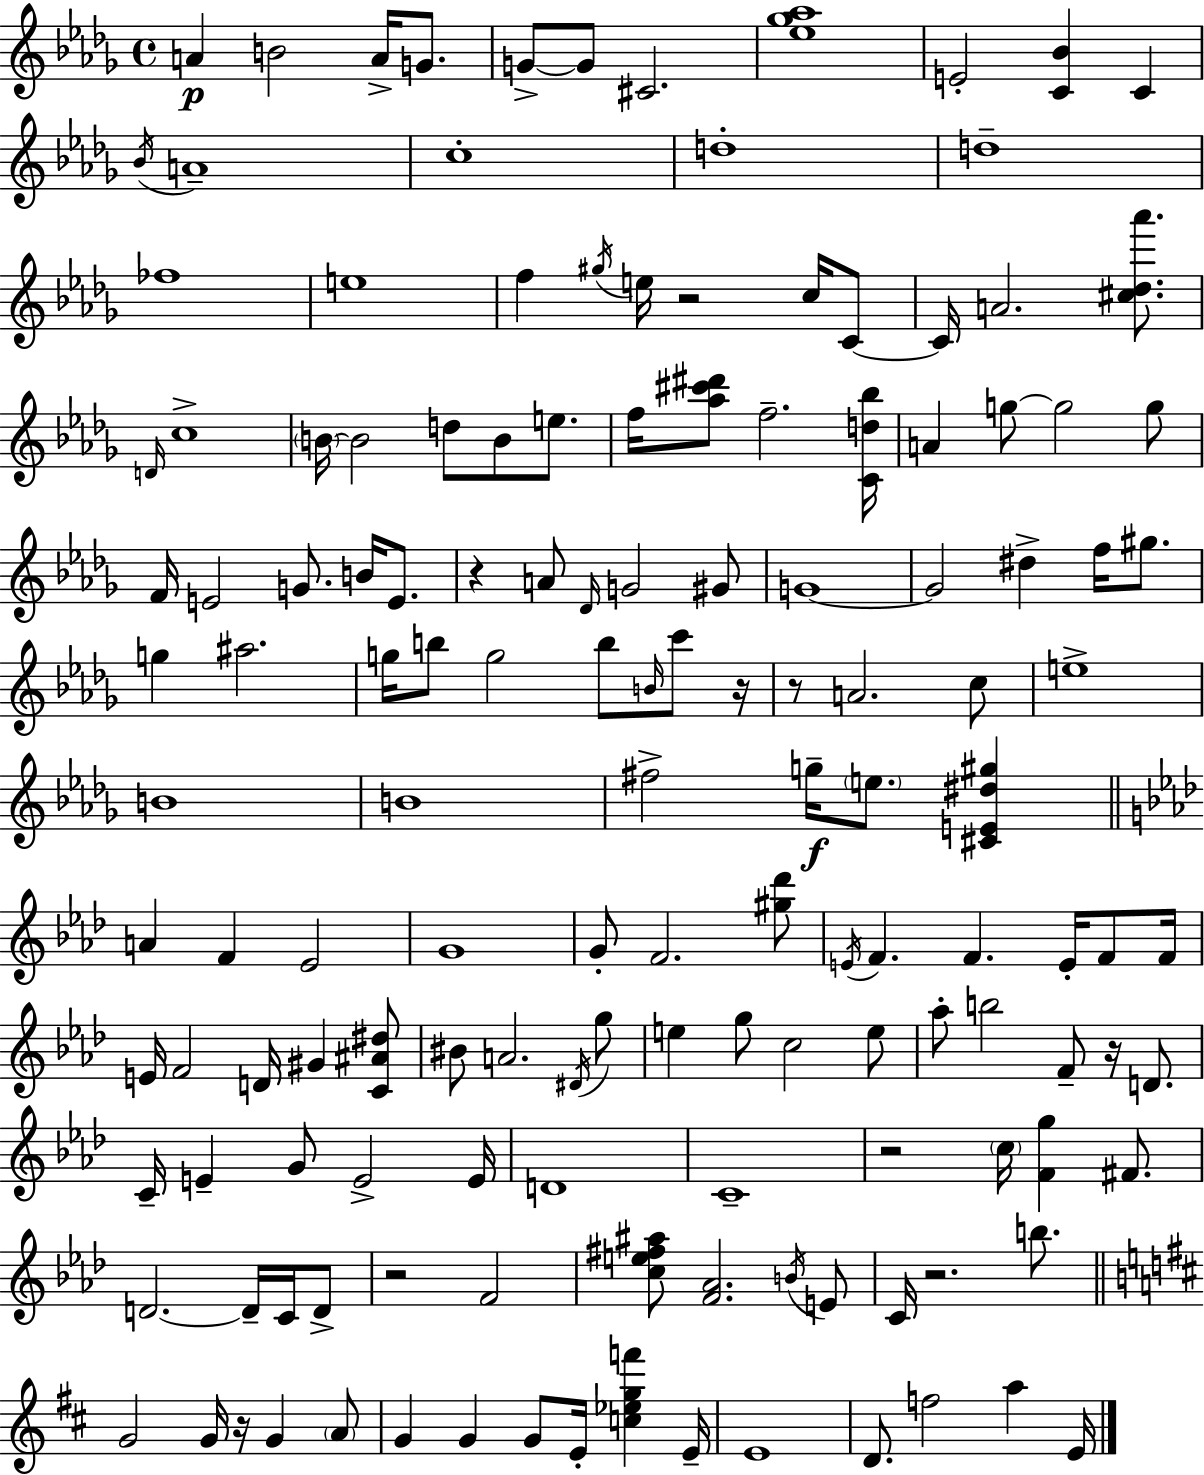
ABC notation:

X:1
T:
M:C
L:1/8
K:Bbm
!p!=A2 =B4 !accent!=A/2 =G3/2 | !accent!=G- =G ^C6 | [ega]8 | .=E4 [CB]2 C2 |
{/B/2} !tenuto!=A8 | .c8 | .=d8 | !tenuto!=d8 |
_f8 | =e8 | f2 {/^g/2} =e/2 z4 c/2 C- | C/2 =A6 [^cd_a']3/2 |
{=D/2} !accent!c8 | =B/2- =B4 =d =B =e3/2 | f/2 [a^c'^d'] !tenuto!f6 [=C=db]/2 | =A2 =g- =g4 =g |
F/2 =E4 =G3/2 =B/2 =E3/2 | z2 =A {D/2} =G4 ^G | =G8- | =G4 !accent!^d2 f/2 ^g3/2 |
=g2 ^a6 | =g/2 =b =g4 =b {=B/2} c' z/2 | z =A6 c | !accent!=e8 |
=B8 | =B8 | !accent!^f4 !f!!tenuto!=g/2 =e3/2 [^C=E^d^g]2 ||
K:Ab
=A2 F2 E4 | G8 | .G F6 [^gd'] | {/=E/2} F3 F3 .=E/2 F F/2 |
=E/2 F4 =D/2 ^G2 [C^A^d] | ^B =A6 {/^D/2} g | =e2 g c4 =e | .a =b4 !tenuto!F z/2 =D3/2 |
!tenuto!C/2 !tenuto!=E2 G !accent!=E4 =E/2 | =D8 | !tenuto!C8 | z4 c/2 [Fg]2 ^F3/2 |
=D6- !tenuto!=D/2 C/2 !accent!=D | z4 F4 | [c=e^f^a] [=F_A]6 {/=B/2} =E | C/2 z6 =b3/2 ||
K:Bm
G4 G/2 z/2 G2 A | G2 G2 G .E/2 [=c_eg=f']2 !tenuto!=E/2 | E8 | D3/2 =f4 a2 E/2 |]